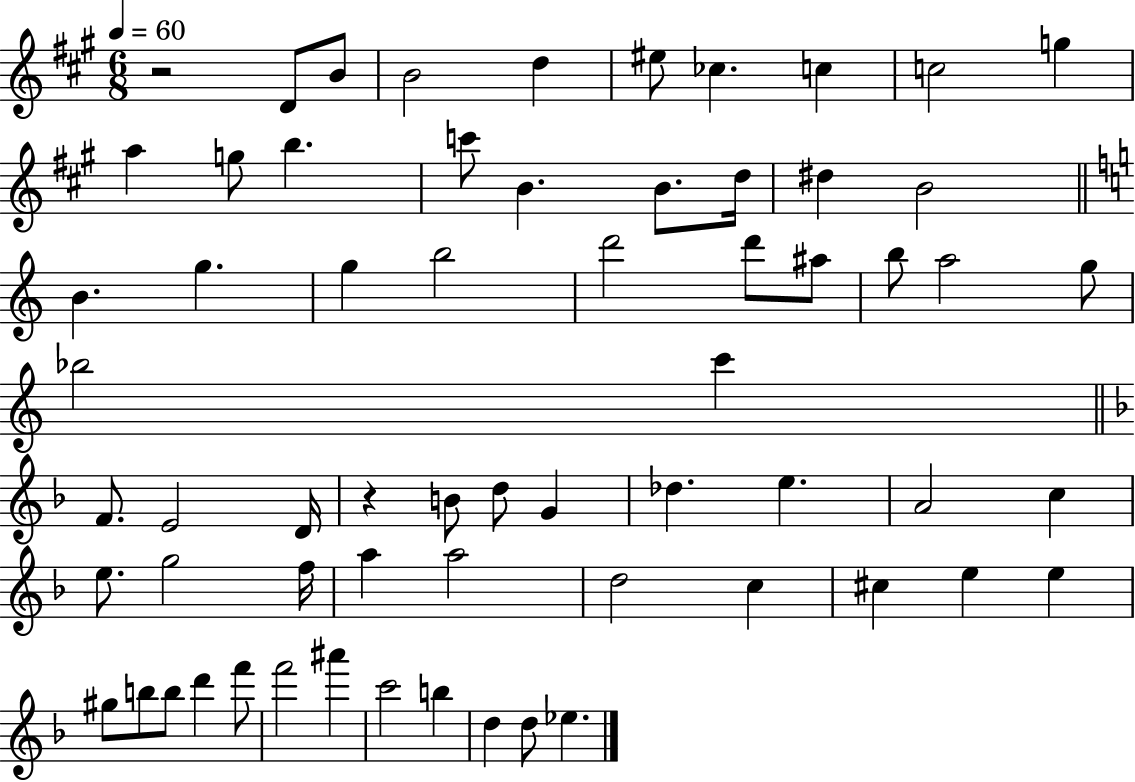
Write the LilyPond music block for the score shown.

{
  \clef treble
  \numericTimeSignature
  \time 6/8
  \key a \major
  \tempo 4 = 60
  r2 d'8 b'8 | b'2 d''4 | eis''8 ces''4. c''4 | c''2 g''4 | \break a''4 g''8 b''4. | c'''8 b'4. b'8. d''16 | dis''4 b'2 | \bar "||" \break \key c \major b'4. g''4. | g''4 b''2 | d'''2 d'''8 ais''8 | b''8 a''2 g''8 | \break bes''2 c'''4 | \bar "||" \break \key f \major f'8. e'2 d'16 | r4 b'8 d''8 g'4 | des''4. e''4. | a'2 c''4 | \break e''8. g''2 f''16 | a''4 a''2 | d''2 c''4 | cis''4 e''4 e''4 | \break gis''8 b''8 b''8 d'''4 f'''8 | f'''2 ais'''4 | c'''2 b''4 | d''4 d''8 ees''4. | \break \bar "|."
}